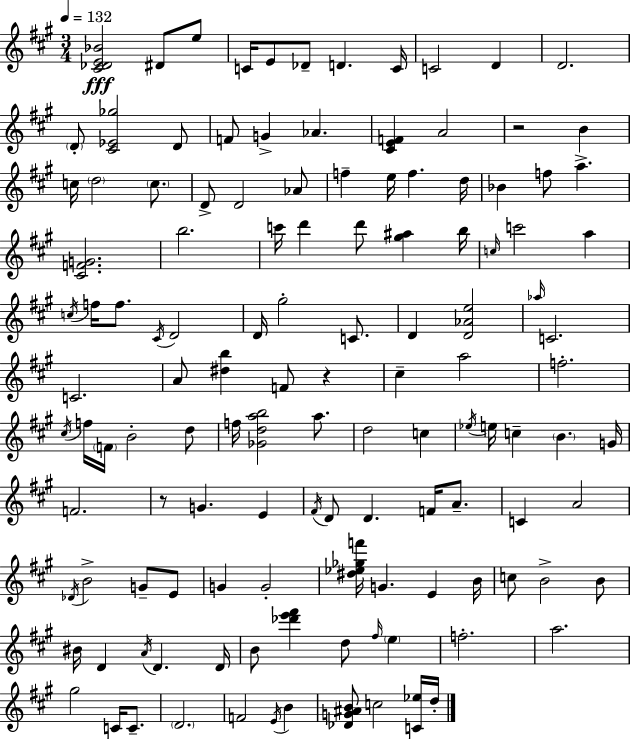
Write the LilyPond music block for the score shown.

{
  \clef treble
  \numericTimeSignature
  \time 3/4
  \key a \major
  \tempo 4 = 132
  <cis' des' e' bes'>2\fff dis'8 e''8 | c'16 e'8 des'8-- d'4. c'16 | c'2 d'4 | d'2. | \break \parenthesize d'8-. <cis' ees' ges''>2 d'8 | f'8 g'4-> aes'4. | <cis' e' f'>4 a'2 | r2 b'4 | \break c''16 \parenthesize d''2 \parenthesize c''8. | d'8-> d'2 aes'8 | f''4-- e''16 f''4. d''16 | bes'4 f''8 a''4.-> | \break <cis' f' g'>2. | b''2. | c'''16 d'''4 d'''8 <gis'' ais''>4 b''16 | \grace { c''16 } c'''2 a''4 | \break \acciaccatura { c''16 } f''16 f''8. \acciaccatura { cis'16 } d'2 | d'16 gis''2-. c'8. | d'4 <d' aes' e''>2 | \grace { aes''16 } c'2. | \break c'2. | a'8 <dis'' b''>4 f'8 r4 | cis''4-- a''2 | f''2.-. | \break \acciaccatura { cis''16 } f''16 \parenthesize f'16 b'2-. d''8 | f''16 <ges' d'' a'' b''>2 a''8. | d''2 c''4 | \acciaccatura { ees''16 } e''16 c''4-- \parenthesize b'4. g'16 | \break f'2. | r8 g'4. e'4 | \acciaccatura { fis'16 } d'8 d'4. f'16 a'8.-- | c'4 a'2 | \break \acciaccatura { des'16 } b'2-> g'8-- e'8 | g'4 g'2-. | <dis'' ees'' ges'' f'''>16 g'4. e'4 b'16 | c''8 b'2-> b'8 | \break bis'16 d'4 \acciaccatura { a'16 } d'4. d'16 | b'8 <des''' e''' fis'''>4 d''8 \grace { fis''16 } \parenthesize e''4 | f''2.-. | a''2. | \break gis''2 c'16 c'8.-- | \parenthesize d'2. | f'2 \acciaccatura { e'16 } b'4 | <des' g' ais' b'>8 c''2 <c' ees''>16 d''16-. | \break \bar "|."
}